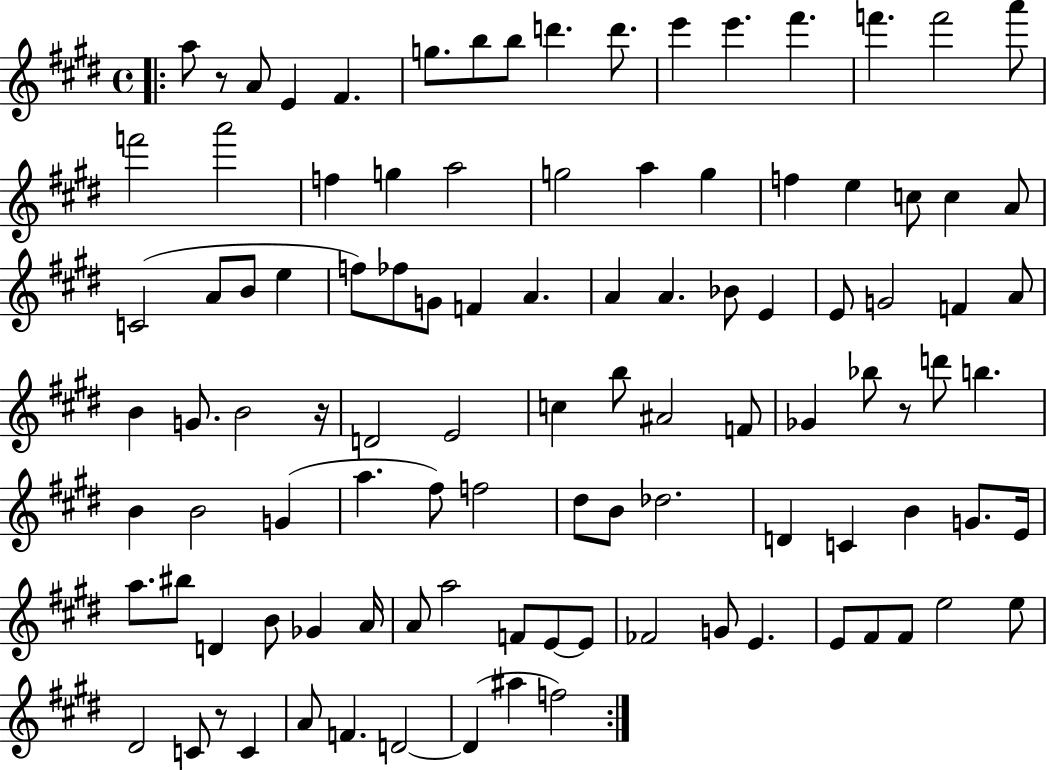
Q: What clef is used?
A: treble